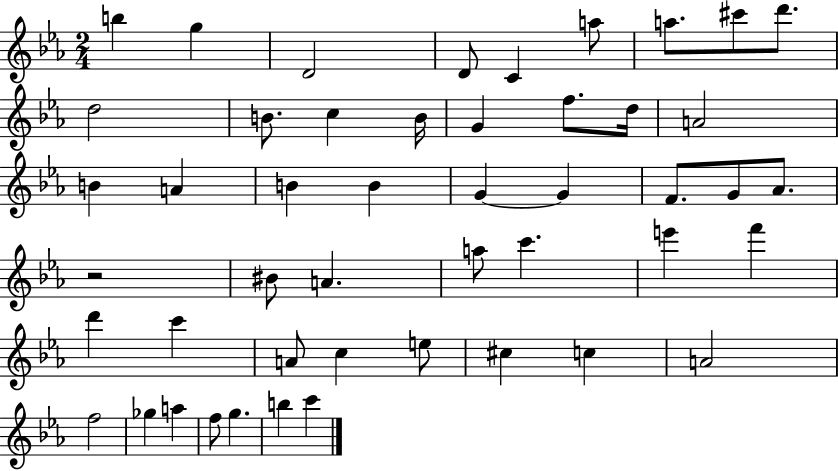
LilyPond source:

{
  \clef treble
  \numericTimeSignature
  \time 2/4
  \key ees \major
  b''4 g''4 | d'2 | d'8 c'4 a''8 | a''8. cis'''8 d'''8. | \break d''2 | b'8. c''4 b'16 | g'4 f''8. d''16 | a'2 | \break b'4 a'4 | b'4 b'4 | g'4~ g'4 | f'8. g'8 aes'8. | \break r2 | bis'8 a'4. | a''8 c'''4. | e'''4 f'''4 | \break d'''4 c'''4 | a'8 c''4 e''8 | cis''4 c''4 | a'2 | \break f''2 | ges''4 a''4 | f''8 g''4. | b''4 c'''4 | \break \bar "|."
}